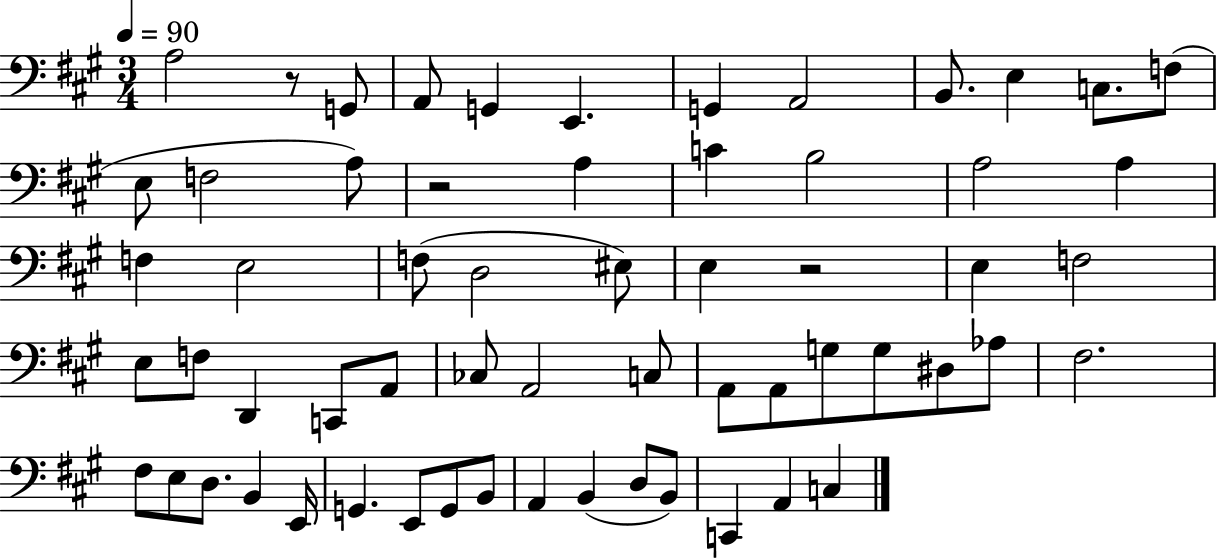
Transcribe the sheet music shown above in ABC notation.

X:1
T:
M:3/4
L:1/8
Q:1/4=90
K:A clef=bass
A,4 z =G,, | A,, =G,,2 E,,3 | =G,,2 A,,4 | B,,3/2 E,2 =C,3/2 (=F, |
E, =F,4 A,) | z4 A,2 | =C2 B,4 | A,4 A,2 |
=F,2 E,4 | (=F, D,4 ^E,) | E,2 z4 | E,2 =F,4 |
E, =F, D,,2 =C,, A,, | _C, A,,4 =C, | A,, A,, =G, =G, ^D, _A, | F,6 |
F, E, D,3/2 B,,2 E,,/2 | =G,,3 E,, =G,, B,, | A,,2 (B,,2 D, B,,) | =C,,2 A,,2 =C,2 |]